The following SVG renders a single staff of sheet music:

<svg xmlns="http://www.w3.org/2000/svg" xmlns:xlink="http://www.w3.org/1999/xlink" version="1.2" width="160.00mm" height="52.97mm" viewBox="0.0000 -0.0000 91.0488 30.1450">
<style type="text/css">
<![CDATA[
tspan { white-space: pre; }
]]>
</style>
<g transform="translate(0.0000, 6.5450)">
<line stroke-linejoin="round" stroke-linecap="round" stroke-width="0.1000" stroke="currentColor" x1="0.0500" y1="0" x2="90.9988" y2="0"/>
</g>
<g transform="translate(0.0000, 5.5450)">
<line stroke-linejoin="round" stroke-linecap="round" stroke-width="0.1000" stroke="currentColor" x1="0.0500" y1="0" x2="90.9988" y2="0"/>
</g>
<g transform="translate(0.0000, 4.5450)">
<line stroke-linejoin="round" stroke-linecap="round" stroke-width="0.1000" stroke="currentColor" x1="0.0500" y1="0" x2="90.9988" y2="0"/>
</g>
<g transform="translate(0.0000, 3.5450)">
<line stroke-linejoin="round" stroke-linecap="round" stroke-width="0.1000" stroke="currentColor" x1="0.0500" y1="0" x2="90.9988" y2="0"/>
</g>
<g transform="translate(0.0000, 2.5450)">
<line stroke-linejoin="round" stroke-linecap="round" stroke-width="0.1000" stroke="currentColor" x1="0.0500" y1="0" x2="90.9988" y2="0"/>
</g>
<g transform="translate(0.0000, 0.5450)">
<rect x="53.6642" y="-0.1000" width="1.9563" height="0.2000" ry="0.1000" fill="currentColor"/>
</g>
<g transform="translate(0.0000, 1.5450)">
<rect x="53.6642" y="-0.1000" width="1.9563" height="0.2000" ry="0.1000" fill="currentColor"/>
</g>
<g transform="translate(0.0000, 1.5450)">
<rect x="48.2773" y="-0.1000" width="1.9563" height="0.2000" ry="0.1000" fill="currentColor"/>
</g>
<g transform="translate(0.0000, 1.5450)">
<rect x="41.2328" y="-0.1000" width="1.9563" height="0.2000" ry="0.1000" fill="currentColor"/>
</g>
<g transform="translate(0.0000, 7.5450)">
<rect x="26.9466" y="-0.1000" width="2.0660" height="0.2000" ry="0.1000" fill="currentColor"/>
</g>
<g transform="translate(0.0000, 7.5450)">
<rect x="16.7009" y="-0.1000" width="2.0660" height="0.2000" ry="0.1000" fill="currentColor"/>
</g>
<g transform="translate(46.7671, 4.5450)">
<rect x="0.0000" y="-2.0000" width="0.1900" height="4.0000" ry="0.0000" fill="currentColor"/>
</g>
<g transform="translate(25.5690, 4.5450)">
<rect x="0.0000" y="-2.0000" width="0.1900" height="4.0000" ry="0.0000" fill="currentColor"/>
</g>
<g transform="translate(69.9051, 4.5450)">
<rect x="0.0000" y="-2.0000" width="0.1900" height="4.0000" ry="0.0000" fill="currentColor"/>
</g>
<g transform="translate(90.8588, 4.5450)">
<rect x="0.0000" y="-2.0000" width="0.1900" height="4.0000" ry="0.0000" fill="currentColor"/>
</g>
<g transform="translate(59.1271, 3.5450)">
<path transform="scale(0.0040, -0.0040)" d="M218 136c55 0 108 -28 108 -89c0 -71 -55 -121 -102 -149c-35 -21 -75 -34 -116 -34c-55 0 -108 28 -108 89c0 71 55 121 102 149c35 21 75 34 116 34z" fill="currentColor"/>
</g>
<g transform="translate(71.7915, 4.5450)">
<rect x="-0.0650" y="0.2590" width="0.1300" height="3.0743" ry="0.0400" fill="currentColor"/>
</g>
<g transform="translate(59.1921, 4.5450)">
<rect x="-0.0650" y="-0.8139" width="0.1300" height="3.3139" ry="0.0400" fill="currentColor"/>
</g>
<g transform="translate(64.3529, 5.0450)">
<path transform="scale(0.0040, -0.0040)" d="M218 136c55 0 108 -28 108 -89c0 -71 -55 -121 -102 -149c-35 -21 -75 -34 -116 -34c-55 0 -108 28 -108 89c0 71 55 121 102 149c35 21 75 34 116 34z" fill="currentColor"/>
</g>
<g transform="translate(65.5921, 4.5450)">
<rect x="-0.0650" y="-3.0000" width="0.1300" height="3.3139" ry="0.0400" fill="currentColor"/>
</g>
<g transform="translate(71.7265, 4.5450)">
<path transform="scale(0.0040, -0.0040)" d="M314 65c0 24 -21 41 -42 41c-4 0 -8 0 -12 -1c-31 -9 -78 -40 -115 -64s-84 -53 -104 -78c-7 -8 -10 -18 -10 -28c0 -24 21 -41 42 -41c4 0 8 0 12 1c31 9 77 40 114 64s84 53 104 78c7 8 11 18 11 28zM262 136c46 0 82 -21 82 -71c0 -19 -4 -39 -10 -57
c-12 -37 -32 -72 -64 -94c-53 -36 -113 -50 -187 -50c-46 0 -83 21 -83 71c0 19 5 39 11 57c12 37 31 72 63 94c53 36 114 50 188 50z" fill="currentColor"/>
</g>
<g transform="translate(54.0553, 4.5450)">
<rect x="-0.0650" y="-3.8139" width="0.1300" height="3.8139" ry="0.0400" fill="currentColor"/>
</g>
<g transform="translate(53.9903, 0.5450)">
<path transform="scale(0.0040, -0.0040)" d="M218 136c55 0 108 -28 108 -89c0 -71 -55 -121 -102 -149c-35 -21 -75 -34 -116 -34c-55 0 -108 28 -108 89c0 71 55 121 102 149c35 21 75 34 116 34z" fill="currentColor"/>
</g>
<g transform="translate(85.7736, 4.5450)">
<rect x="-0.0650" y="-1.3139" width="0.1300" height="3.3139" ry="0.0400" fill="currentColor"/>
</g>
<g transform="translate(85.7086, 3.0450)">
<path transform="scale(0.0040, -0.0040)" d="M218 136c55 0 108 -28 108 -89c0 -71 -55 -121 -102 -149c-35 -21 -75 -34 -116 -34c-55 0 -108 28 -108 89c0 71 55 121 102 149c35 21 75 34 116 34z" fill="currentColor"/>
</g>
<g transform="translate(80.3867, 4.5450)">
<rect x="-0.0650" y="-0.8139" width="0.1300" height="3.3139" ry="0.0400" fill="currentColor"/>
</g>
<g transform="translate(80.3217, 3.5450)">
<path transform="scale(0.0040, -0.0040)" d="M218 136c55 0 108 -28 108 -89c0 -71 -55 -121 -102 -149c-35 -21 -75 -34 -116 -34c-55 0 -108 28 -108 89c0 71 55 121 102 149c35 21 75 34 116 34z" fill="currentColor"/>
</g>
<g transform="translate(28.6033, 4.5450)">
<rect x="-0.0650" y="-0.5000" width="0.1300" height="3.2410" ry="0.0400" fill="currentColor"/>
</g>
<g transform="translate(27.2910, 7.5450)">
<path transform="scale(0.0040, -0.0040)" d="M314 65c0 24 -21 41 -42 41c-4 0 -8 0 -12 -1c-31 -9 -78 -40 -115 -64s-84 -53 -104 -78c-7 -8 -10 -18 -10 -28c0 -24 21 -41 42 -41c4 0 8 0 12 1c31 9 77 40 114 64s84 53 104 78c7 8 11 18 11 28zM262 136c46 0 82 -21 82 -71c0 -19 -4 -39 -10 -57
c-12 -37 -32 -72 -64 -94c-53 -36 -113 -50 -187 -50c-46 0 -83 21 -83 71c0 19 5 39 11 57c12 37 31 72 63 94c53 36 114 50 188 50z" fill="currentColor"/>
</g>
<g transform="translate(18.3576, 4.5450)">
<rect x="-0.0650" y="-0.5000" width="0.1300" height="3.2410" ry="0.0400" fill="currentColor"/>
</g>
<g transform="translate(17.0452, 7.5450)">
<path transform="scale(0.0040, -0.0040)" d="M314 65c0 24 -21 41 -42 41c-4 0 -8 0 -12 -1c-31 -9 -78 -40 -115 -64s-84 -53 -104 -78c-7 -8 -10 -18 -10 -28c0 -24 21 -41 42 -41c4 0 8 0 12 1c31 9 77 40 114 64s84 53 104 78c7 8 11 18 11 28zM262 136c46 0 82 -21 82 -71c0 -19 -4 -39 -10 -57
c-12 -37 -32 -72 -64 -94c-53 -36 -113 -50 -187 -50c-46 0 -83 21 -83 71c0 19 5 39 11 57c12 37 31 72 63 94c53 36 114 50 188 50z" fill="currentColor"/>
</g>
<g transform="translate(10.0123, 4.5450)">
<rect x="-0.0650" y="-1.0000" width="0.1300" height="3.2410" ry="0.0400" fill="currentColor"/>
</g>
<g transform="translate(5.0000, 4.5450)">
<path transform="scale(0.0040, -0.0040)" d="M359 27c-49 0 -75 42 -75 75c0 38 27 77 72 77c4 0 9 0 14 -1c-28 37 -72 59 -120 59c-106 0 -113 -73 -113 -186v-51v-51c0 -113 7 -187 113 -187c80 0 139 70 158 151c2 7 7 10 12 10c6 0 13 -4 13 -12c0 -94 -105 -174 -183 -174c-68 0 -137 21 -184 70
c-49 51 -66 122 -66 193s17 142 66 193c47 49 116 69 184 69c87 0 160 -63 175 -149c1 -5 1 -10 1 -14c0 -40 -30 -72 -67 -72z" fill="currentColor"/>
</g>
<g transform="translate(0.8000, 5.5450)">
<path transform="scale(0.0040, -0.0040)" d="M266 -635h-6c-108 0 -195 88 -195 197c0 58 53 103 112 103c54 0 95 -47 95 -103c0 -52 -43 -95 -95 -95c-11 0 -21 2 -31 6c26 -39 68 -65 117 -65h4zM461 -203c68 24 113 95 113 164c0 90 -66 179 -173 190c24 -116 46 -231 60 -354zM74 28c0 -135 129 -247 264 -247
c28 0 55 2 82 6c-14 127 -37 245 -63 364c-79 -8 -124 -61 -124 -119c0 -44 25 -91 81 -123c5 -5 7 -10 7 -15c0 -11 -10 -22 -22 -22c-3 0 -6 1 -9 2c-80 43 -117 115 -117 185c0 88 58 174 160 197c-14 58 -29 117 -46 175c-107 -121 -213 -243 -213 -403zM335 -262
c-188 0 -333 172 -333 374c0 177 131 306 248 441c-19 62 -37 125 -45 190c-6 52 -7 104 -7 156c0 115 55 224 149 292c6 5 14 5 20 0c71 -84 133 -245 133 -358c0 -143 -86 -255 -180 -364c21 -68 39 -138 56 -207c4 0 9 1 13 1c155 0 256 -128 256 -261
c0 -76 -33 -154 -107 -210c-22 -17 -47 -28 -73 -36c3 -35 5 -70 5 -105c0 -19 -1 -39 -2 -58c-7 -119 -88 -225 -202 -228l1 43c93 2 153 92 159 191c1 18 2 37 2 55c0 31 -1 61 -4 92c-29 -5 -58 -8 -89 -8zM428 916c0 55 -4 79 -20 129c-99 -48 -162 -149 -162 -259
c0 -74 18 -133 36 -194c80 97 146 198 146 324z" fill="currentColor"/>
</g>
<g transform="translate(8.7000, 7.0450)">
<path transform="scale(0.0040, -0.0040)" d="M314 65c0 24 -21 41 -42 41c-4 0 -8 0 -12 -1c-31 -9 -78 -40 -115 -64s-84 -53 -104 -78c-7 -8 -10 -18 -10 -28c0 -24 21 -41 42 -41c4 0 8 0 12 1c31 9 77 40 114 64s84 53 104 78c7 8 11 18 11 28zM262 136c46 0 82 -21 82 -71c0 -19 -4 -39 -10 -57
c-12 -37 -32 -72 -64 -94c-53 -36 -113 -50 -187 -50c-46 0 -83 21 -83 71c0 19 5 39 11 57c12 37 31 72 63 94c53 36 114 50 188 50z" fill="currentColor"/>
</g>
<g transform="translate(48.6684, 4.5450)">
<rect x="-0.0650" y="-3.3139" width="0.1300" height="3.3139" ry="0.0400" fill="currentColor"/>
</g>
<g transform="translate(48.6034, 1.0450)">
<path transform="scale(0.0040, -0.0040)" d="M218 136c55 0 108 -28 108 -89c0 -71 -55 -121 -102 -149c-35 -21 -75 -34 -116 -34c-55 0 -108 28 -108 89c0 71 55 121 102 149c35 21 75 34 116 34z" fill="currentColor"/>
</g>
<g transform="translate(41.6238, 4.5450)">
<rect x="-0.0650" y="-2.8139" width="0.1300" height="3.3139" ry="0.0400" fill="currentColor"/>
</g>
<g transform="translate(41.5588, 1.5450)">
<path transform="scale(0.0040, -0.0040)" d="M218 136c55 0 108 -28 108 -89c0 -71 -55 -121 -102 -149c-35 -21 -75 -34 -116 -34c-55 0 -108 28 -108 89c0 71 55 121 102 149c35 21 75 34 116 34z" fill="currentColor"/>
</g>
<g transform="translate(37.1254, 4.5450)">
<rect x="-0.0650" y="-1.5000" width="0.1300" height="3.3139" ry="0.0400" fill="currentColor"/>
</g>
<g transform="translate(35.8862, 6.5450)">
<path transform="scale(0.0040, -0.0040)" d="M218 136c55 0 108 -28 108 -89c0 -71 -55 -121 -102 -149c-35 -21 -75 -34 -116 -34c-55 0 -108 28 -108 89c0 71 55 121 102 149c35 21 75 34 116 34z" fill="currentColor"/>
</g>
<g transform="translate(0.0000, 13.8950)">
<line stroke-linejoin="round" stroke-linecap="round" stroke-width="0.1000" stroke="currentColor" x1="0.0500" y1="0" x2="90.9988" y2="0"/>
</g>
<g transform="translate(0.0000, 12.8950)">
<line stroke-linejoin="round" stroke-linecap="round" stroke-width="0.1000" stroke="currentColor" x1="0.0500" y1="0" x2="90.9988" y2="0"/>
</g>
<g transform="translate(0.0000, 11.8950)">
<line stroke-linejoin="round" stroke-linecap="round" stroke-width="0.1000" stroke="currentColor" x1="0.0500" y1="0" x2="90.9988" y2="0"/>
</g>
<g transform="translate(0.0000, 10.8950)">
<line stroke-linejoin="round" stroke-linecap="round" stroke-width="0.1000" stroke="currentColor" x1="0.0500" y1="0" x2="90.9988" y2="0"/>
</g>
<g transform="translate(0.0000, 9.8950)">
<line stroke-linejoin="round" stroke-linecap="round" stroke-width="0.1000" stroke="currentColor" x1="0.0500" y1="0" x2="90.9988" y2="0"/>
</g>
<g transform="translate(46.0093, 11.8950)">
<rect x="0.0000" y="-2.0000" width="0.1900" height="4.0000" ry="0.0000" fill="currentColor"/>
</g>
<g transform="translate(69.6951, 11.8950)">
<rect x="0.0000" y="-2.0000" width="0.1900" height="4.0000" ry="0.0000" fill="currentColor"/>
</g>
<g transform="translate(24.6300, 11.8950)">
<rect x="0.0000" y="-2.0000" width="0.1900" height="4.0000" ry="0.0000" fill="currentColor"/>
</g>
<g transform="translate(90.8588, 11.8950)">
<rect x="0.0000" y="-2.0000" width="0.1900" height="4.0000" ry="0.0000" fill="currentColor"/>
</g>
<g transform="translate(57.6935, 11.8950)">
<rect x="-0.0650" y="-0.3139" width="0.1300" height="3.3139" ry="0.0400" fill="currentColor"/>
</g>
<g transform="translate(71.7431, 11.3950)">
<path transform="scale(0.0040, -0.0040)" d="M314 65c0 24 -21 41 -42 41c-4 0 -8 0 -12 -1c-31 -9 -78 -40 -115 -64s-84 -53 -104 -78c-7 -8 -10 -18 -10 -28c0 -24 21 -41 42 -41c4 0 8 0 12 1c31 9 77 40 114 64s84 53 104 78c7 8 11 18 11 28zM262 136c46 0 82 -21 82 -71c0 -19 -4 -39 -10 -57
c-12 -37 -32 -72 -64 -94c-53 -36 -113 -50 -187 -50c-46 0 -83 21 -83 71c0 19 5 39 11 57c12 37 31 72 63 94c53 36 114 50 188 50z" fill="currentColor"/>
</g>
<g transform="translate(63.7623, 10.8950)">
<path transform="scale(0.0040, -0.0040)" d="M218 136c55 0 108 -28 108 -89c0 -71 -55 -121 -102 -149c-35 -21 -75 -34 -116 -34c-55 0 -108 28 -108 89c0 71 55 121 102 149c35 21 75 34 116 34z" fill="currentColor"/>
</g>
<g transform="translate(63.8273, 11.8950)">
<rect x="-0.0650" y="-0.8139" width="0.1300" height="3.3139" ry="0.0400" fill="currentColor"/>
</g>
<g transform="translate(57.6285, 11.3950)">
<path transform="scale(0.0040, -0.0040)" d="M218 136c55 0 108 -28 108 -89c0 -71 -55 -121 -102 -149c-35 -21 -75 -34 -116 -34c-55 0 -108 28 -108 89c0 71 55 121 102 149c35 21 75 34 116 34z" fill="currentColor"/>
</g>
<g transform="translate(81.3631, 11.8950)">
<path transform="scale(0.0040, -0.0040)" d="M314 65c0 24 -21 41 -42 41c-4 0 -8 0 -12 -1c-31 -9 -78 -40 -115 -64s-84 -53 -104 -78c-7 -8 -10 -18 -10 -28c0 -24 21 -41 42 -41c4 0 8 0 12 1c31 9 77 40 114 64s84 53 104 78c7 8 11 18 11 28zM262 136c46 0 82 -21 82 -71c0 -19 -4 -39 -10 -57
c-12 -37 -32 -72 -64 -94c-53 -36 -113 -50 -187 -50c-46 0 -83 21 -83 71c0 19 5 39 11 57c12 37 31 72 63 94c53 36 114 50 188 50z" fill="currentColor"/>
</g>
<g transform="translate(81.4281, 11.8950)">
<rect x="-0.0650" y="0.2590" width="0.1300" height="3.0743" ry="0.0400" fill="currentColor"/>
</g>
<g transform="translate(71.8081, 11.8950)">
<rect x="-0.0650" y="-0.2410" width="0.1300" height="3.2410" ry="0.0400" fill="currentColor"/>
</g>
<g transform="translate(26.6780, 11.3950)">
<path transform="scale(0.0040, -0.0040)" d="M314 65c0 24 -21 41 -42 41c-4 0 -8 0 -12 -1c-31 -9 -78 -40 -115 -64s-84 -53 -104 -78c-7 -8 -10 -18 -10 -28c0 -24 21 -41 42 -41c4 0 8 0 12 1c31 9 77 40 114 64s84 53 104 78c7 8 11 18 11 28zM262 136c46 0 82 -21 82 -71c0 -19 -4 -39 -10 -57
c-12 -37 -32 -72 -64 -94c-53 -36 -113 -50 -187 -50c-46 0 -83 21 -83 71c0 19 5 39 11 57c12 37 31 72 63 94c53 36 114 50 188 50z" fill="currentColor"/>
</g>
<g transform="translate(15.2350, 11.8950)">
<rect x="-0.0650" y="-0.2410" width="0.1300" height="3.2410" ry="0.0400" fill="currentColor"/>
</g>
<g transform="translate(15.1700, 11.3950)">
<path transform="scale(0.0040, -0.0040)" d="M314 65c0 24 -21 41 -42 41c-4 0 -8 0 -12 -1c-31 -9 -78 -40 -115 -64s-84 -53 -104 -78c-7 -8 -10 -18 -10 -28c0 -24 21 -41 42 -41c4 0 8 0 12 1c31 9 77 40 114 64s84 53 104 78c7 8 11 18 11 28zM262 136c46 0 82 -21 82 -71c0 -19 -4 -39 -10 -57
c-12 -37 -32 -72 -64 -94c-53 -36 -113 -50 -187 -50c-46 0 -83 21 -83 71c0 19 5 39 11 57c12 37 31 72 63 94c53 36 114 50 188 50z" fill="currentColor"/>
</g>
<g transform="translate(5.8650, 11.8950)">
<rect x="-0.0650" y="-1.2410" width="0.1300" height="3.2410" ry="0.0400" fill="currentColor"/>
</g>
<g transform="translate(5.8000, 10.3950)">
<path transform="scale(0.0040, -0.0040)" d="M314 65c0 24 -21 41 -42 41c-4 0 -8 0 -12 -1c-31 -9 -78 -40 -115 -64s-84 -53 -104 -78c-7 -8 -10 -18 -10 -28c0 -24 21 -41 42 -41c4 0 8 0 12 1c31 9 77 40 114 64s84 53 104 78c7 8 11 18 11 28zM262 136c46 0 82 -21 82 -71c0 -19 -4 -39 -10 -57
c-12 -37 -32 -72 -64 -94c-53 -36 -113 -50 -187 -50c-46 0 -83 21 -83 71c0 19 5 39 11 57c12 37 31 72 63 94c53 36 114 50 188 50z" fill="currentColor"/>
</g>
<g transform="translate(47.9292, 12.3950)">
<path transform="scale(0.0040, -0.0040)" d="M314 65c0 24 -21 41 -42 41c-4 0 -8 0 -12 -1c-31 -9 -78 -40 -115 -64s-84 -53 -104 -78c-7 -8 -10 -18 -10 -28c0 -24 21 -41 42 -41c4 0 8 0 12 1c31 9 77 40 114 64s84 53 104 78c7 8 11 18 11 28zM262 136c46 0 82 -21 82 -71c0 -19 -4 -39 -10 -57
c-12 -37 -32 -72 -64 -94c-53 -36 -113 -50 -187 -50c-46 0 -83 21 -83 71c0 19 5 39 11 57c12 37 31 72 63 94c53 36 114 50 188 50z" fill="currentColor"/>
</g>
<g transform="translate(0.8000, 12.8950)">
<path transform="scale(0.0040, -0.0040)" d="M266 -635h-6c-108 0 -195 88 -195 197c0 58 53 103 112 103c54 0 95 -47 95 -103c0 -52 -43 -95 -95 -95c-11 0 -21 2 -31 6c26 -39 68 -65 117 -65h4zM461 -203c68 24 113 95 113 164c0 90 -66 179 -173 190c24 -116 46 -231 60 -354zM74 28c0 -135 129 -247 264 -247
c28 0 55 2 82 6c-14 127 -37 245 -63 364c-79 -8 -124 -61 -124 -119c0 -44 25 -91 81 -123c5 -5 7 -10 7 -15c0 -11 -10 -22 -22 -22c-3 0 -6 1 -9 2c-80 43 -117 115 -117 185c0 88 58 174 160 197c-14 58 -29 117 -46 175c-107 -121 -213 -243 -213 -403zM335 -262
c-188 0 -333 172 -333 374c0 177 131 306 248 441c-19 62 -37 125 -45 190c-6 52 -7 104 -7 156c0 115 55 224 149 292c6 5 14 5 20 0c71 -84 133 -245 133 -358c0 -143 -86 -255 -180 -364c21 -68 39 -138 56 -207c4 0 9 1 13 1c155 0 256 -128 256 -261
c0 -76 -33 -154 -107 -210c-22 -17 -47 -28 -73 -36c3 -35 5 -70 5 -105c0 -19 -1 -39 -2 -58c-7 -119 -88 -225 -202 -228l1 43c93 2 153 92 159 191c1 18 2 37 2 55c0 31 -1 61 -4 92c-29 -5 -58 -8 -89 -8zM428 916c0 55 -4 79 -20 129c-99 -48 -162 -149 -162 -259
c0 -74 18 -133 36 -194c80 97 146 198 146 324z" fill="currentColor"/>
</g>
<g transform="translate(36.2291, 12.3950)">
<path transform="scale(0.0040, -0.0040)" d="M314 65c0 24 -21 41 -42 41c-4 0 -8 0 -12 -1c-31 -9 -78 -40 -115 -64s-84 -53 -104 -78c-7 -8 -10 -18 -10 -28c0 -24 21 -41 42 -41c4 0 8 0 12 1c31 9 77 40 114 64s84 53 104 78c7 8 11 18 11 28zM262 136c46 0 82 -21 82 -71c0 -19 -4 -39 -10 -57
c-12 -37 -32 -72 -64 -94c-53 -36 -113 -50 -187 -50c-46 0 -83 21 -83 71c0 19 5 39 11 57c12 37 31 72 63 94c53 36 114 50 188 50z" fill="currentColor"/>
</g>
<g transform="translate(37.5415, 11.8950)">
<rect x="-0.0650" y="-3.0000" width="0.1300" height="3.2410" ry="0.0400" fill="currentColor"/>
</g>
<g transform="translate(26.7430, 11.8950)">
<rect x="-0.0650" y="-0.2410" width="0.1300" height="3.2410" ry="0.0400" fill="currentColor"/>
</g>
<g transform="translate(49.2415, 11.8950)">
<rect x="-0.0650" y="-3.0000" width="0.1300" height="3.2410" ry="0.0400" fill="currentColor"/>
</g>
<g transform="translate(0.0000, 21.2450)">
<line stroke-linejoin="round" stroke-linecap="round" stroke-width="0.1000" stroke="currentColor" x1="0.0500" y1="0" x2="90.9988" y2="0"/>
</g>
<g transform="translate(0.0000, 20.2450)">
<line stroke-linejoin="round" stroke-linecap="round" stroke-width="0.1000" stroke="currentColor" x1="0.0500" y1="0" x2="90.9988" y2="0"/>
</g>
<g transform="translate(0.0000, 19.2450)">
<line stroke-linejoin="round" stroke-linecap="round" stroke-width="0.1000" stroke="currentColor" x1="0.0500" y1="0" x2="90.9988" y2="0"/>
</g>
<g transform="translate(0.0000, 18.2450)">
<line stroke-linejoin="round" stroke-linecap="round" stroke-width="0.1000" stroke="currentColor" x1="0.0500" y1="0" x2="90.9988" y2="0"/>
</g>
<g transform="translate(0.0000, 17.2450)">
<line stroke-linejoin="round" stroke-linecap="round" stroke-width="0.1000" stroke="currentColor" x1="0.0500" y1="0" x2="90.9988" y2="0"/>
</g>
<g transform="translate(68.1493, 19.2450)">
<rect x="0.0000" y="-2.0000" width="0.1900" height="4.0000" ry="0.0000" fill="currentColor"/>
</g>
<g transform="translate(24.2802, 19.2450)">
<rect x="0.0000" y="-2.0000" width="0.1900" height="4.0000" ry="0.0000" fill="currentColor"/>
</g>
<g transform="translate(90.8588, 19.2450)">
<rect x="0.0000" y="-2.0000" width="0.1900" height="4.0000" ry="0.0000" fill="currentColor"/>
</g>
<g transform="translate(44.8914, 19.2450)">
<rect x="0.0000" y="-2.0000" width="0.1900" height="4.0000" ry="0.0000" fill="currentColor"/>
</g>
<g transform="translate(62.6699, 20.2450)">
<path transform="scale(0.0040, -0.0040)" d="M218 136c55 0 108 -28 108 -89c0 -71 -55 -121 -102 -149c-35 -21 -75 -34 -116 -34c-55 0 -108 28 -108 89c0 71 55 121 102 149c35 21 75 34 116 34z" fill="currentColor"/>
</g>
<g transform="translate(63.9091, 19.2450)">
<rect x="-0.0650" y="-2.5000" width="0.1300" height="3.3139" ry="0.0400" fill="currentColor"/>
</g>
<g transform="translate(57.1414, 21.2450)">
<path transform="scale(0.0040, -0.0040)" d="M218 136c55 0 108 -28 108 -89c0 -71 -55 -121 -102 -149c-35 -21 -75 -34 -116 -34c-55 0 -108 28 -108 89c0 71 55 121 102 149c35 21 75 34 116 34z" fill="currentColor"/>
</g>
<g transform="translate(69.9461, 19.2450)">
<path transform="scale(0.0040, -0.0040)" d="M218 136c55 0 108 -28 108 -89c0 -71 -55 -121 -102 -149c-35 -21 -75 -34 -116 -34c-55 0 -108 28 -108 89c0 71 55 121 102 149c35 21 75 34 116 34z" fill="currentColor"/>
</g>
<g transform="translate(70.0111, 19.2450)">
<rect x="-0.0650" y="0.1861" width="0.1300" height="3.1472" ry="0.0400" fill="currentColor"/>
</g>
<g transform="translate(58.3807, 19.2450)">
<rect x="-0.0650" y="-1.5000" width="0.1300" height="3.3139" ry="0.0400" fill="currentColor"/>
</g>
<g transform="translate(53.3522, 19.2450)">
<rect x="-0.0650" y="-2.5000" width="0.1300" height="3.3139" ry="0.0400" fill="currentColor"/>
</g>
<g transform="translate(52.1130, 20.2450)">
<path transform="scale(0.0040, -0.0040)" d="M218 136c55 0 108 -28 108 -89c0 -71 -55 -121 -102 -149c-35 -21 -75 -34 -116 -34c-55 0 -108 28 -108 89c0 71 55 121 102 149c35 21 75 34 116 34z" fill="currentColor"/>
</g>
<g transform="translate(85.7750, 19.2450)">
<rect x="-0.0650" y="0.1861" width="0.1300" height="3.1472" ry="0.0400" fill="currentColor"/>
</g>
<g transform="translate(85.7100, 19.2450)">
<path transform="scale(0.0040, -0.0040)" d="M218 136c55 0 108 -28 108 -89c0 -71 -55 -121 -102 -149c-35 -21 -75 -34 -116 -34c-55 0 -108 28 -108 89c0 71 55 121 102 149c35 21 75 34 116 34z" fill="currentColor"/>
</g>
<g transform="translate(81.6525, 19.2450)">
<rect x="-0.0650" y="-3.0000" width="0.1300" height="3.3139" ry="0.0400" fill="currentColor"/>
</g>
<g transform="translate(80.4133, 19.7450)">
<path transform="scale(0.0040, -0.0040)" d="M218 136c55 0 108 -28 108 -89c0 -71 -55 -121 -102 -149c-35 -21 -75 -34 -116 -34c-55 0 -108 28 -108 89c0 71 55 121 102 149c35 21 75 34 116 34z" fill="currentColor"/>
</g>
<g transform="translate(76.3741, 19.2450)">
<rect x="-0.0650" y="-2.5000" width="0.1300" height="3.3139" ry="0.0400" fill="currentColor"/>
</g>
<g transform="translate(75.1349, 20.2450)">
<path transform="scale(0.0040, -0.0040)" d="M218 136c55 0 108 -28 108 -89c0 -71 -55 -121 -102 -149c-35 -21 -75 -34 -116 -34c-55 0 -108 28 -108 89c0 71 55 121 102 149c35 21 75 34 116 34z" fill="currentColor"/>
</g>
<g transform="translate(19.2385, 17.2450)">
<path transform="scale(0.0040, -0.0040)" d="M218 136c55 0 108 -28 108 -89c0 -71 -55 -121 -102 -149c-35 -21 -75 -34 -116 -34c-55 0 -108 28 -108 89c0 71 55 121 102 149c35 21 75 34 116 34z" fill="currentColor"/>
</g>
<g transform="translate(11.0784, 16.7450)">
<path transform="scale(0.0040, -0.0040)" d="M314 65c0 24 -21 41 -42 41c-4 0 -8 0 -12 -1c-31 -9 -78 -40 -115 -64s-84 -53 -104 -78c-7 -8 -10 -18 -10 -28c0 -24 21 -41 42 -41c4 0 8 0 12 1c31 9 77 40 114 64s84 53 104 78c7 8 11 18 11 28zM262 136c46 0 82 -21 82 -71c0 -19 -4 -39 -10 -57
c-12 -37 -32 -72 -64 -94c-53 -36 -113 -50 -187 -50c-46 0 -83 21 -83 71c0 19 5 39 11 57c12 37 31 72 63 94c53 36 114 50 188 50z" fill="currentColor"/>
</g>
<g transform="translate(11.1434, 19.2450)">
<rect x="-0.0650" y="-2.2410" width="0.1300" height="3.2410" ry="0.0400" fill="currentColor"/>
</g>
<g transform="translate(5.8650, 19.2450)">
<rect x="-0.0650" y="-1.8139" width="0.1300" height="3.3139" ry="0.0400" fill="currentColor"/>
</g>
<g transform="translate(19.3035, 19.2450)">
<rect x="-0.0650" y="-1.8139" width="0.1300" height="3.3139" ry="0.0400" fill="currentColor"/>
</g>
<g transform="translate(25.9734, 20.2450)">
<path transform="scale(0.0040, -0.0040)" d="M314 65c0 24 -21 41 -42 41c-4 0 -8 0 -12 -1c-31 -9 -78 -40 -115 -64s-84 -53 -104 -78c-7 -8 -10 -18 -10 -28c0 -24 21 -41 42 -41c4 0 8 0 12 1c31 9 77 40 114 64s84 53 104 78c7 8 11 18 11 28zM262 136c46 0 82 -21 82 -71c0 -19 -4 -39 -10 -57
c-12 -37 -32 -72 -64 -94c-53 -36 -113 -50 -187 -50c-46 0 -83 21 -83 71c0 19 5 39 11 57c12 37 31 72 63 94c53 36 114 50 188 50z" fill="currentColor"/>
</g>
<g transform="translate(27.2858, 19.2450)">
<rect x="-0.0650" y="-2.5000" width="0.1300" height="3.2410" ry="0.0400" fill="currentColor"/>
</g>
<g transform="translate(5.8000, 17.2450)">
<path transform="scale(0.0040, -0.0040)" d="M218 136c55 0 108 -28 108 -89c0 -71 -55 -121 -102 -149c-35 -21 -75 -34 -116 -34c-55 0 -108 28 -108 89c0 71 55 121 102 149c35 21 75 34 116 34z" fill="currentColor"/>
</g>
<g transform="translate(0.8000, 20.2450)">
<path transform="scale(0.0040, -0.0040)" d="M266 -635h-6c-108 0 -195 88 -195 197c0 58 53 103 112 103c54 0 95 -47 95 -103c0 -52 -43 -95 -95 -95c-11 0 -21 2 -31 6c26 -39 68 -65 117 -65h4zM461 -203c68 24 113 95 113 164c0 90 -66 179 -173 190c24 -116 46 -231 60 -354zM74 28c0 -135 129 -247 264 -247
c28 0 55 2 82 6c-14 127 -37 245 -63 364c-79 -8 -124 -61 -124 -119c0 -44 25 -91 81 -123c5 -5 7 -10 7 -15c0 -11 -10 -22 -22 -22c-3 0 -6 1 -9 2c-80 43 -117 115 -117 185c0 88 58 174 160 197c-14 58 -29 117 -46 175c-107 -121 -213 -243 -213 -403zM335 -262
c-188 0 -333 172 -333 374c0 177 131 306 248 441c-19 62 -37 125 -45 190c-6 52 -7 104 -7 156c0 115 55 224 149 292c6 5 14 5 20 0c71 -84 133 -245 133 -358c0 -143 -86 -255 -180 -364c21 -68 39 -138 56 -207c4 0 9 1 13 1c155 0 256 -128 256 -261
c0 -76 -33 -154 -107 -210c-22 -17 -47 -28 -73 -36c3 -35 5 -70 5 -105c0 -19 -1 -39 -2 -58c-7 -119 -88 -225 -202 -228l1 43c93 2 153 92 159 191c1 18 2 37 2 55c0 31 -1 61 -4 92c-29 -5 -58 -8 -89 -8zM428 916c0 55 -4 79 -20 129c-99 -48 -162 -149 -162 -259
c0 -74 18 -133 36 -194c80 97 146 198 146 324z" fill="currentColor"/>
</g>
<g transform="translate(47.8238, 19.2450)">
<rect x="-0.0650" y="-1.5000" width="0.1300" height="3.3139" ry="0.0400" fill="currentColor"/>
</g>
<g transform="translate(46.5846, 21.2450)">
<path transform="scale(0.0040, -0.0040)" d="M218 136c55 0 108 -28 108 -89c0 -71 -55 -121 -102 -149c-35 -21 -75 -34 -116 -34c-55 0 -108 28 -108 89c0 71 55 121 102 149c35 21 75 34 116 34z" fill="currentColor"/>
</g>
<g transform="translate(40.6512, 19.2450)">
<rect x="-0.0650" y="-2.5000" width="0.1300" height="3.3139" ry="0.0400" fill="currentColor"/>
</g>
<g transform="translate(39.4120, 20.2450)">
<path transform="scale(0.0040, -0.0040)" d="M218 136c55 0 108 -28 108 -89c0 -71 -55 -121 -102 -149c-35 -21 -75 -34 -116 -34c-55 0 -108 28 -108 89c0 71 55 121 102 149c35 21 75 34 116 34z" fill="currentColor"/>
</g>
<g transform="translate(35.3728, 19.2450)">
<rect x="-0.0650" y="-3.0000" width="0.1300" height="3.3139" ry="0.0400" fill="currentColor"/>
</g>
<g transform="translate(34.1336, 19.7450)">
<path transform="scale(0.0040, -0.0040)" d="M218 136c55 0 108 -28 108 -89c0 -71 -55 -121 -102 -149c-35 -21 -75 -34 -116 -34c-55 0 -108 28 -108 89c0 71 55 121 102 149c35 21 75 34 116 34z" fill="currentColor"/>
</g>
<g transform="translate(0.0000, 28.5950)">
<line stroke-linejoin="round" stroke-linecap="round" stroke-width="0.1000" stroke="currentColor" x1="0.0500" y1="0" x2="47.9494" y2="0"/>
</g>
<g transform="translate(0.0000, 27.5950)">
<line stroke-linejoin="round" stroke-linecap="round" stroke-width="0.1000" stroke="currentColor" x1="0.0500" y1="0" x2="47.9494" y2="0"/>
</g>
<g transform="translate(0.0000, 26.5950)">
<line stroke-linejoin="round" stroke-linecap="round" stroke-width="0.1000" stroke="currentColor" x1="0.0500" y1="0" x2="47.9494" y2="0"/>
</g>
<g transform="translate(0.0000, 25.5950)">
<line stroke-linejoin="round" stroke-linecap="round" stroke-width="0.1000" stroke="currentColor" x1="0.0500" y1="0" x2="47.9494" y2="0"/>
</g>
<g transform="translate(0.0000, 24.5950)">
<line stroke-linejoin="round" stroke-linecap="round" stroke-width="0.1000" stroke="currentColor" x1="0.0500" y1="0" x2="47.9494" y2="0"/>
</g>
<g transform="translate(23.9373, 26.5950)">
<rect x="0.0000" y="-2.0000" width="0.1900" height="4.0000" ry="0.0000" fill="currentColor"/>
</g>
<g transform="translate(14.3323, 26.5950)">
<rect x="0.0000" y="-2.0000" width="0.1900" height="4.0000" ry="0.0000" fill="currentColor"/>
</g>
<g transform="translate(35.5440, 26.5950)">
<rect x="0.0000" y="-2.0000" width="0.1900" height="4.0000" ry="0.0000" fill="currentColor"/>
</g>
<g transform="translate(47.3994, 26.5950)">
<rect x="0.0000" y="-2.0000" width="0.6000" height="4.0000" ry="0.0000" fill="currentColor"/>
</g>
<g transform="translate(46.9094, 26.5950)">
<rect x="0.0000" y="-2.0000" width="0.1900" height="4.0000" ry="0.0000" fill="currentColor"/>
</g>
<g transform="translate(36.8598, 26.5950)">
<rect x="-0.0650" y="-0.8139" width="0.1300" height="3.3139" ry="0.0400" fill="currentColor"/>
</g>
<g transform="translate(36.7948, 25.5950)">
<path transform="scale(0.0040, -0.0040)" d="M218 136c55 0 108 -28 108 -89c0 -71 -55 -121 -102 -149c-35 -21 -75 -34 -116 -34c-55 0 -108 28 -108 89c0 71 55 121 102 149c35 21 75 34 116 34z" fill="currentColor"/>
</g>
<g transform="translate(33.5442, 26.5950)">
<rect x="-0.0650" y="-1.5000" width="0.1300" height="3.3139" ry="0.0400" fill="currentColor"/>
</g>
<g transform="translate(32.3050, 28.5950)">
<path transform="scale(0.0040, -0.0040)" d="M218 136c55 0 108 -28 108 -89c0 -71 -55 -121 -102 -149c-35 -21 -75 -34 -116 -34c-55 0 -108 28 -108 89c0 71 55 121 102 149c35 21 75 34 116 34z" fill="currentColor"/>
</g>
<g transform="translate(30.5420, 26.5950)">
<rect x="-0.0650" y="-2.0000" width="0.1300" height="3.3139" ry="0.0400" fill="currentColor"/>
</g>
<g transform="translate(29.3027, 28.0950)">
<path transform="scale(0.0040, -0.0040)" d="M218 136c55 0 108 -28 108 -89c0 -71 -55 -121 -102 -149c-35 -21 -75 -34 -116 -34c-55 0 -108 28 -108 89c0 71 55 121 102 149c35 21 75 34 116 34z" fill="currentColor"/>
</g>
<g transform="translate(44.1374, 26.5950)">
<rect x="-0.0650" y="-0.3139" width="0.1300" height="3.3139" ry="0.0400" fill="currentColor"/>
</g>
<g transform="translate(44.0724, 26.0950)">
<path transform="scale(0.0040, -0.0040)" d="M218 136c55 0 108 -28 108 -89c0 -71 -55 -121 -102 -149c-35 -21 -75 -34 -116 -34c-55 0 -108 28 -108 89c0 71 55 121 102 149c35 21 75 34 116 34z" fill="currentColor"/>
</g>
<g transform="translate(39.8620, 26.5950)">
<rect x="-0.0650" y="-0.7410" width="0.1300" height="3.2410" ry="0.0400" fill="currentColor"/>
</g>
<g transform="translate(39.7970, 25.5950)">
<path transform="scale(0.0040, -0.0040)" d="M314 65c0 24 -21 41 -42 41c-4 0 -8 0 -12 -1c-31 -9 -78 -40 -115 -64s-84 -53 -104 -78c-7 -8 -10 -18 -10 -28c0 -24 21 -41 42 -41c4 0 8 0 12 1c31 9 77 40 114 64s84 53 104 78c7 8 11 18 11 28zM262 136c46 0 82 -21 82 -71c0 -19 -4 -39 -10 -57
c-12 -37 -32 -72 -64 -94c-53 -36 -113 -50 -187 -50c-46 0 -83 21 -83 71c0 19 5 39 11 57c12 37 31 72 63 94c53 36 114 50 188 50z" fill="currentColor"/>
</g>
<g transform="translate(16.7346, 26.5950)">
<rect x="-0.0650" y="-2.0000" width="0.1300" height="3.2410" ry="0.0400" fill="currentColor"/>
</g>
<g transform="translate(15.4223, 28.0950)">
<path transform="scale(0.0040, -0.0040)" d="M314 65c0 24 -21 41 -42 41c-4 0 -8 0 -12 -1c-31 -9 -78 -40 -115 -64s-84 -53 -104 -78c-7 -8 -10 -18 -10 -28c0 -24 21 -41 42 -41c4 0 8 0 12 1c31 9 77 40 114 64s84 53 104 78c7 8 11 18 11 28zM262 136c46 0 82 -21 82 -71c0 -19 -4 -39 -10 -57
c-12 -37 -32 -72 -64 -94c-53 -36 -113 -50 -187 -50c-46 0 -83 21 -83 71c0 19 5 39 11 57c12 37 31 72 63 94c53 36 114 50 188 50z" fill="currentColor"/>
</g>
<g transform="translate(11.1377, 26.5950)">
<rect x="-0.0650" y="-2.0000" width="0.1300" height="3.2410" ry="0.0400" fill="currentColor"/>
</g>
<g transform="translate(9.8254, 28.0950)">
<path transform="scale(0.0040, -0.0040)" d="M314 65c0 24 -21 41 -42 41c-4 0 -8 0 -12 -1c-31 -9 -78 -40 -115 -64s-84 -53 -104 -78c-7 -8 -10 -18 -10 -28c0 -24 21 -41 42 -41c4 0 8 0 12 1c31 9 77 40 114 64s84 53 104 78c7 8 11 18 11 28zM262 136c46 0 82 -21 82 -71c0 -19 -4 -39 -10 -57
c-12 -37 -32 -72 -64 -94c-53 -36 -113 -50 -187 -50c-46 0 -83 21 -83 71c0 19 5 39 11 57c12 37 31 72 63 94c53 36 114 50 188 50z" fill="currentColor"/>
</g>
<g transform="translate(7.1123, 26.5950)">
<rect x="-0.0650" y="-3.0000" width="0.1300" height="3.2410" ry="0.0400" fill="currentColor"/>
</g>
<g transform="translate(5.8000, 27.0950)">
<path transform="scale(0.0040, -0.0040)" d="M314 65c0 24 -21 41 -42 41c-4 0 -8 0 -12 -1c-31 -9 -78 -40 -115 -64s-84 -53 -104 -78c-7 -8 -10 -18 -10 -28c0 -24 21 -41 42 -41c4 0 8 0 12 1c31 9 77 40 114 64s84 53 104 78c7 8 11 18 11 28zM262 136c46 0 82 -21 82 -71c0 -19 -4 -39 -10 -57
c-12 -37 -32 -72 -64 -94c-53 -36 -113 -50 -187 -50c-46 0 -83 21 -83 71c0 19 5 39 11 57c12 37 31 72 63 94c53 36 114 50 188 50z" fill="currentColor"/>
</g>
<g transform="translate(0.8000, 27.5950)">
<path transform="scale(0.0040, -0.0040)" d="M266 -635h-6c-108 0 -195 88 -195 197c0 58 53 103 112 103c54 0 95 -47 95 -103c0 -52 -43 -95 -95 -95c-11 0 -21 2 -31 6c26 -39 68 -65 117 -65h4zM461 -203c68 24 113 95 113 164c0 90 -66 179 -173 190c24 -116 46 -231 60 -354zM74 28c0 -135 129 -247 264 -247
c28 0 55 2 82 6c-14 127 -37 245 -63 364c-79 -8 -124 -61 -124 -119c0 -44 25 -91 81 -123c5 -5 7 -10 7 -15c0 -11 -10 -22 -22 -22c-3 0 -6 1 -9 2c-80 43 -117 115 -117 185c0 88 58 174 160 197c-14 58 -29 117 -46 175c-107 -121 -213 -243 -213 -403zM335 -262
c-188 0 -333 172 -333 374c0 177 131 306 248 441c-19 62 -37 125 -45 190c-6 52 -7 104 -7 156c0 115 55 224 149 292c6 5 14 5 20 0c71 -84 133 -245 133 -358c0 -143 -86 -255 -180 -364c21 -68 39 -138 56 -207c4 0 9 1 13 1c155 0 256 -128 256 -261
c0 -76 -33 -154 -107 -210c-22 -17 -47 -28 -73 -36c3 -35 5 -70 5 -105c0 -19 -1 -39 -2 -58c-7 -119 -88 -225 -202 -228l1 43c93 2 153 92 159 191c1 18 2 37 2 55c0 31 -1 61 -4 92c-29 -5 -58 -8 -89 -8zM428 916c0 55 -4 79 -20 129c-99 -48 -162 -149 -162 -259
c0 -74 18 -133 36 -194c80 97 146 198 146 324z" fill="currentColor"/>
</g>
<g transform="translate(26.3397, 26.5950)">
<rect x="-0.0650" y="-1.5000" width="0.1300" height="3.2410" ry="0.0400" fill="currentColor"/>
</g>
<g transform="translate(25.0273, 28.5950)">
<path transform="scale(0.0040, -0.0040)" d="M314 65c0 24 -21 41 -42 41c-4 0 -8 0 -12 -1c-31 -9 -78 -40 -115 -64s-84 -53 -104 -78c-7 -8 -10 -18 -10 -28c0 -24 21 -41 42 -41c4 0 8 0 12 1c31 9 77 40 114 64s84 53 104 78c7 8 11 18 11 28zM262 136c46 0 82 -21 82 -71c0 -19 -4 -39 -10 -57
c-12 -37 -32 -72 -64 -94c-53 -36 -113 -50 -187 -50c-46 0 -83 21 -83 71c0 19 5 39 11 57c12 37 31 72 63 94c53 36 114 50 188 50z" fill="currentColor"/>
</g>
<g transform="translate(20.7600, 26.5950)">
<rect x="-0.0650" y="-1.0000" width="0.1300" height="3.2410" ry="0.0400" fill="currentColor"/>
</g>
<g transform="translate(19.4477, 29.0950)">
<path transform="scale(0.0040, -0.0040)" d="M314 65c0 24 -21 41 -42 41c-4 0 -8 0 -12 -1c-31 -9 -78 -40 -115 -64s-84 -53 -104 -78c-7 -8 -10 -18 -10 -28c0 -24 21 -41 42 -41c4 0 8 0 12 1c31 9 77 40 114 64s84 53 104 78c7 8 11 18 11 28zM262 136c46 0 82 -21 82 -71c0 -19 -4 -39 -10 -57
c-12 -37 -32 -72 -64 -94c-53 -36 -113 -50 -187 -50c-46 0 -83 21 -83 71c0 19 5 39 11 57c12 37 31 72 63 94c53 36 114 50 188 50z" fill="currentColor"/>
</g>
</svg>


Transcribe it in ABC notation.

X:1
T:
M:C
L:1/8
K:C
D4 C4 | C4 E2 a2 | b2 c'2 d2 A2 | B4 d2 e2 |
e4 c4 | c4 A4 | A4 c2 d2 | c4 B4 |
f2 g4 f2 | G4 A2 G2 | E2 G2 E2 G2 | B2 G2 A2 B2 |
A4 F4 | F4 D4 | E4 F2 E2 | d2 d4 c2 |]